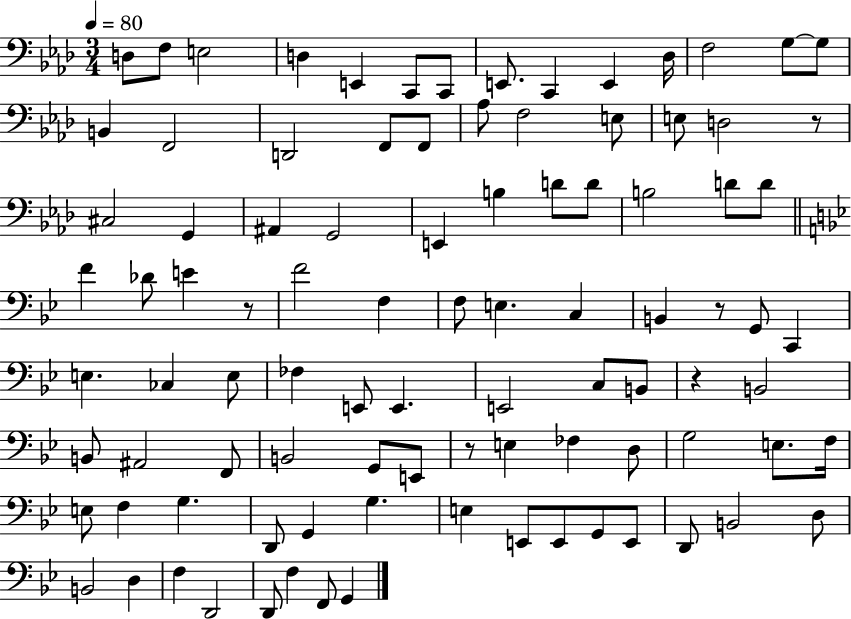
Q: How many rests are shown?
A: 5